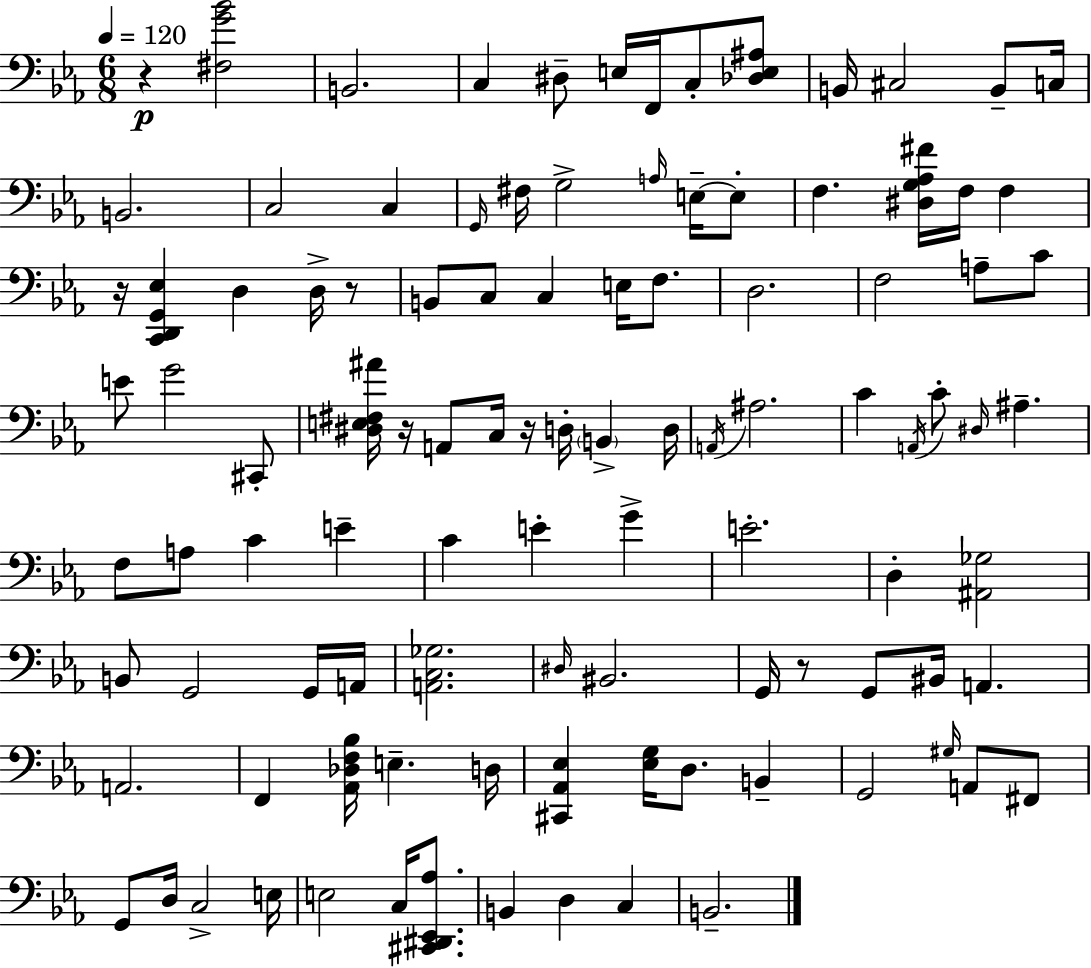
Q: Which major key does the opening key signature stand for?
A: Eb major